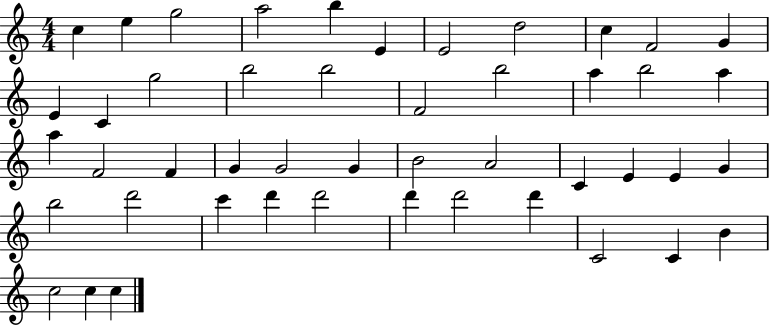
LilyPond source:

{
  \clef treble
  \numericTimeSignature
  \time 4/4
  \key c \major
  c''4 e''4 g''2 | a''2 b''4 e'4 | e'2 d''2 | c''4 f'2 g'4 | \break e'4 c'4 g''2 | b''2 b''2 | f'2 b''2 | a''4 b''2 a''4 | \break a''4 f'2 f'4 | g'4 g'2 g'4 | b'2 a'2 | c'4 e'4 e'4 g'4 | \break b''2 d'''2 | c'''4 d'''4 d'''2 | d'''4 d'''2 d'''4 | c'2 c'4 b'4 | \break c''2 c''4 c''4 | \bar "|."
}